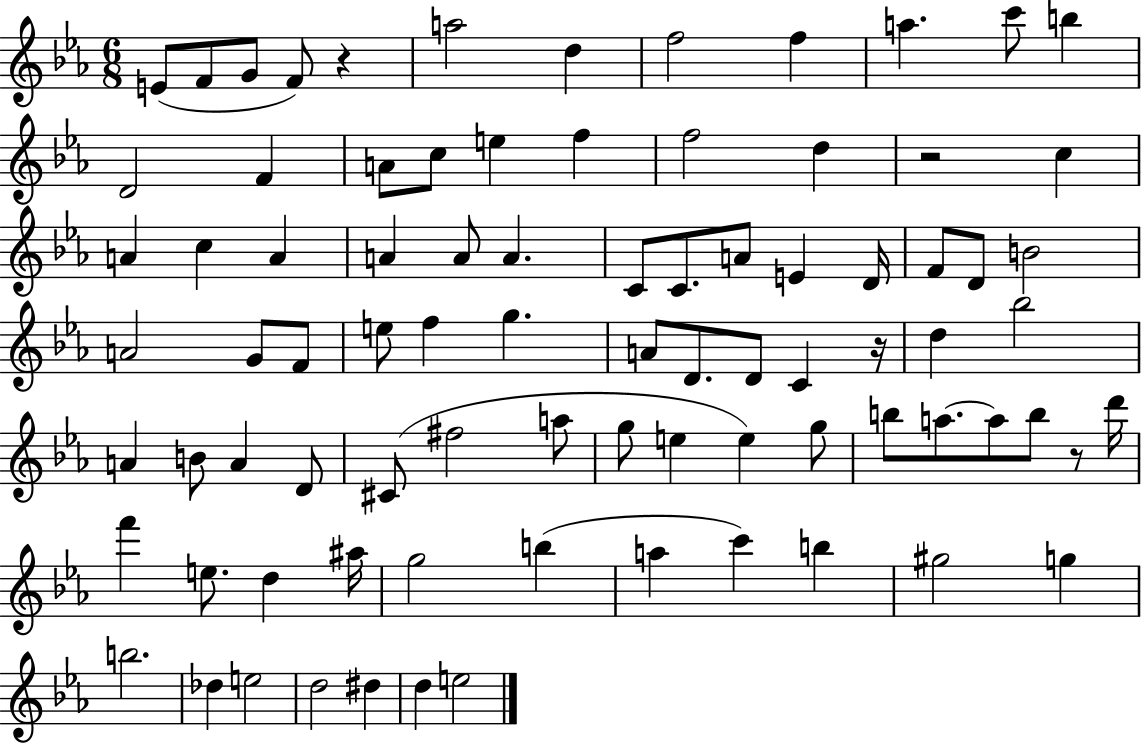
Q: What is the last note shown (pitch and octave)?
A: E5